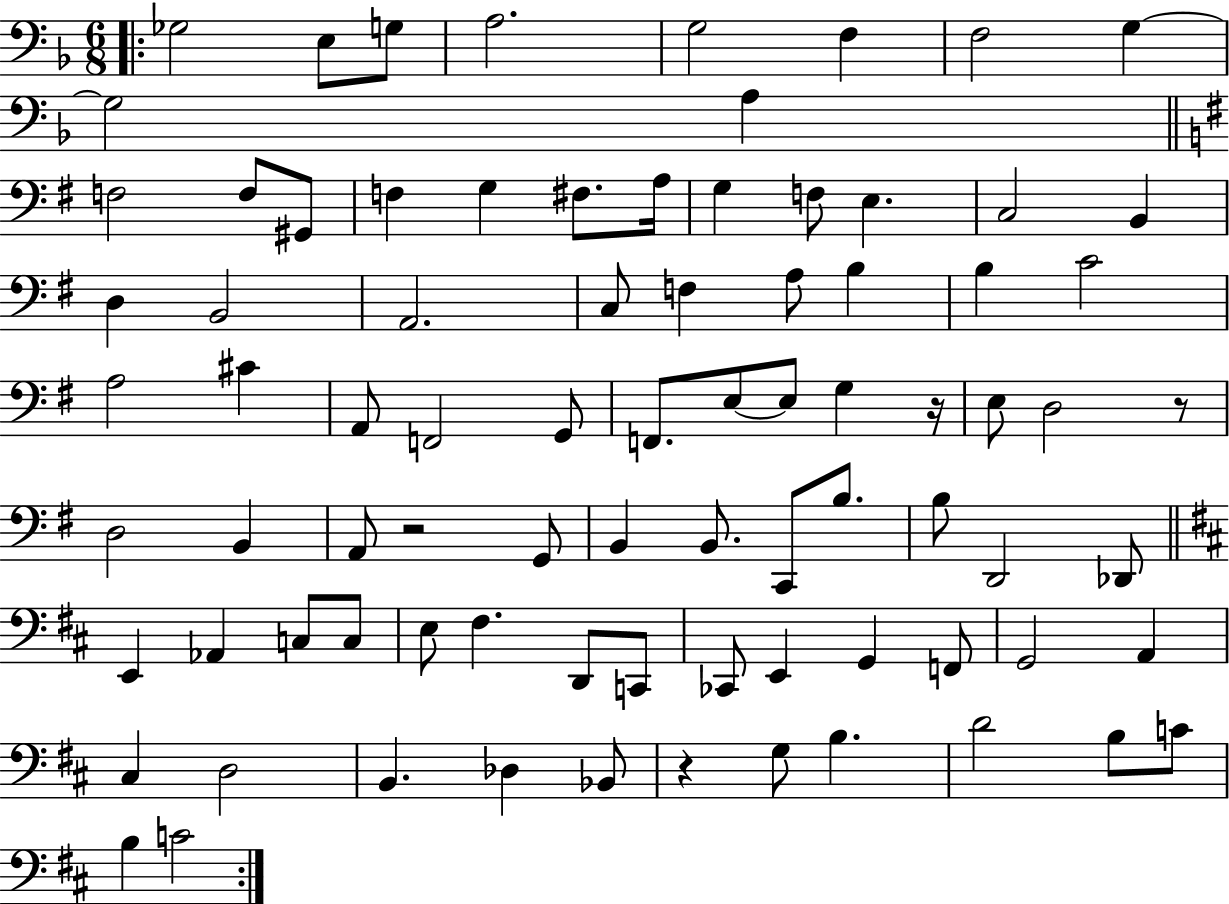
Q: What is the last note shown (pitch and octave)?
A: C4